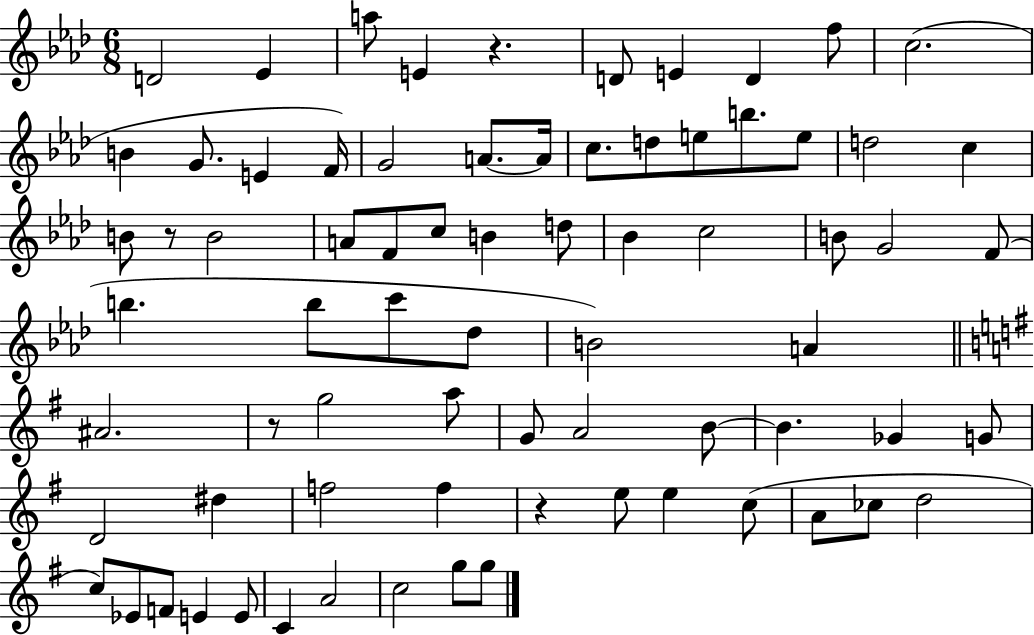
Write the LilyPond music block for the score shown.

{
  \clef treble
  \numericTimeSignature
  \time 6/8
  \key aes \major
  d'2 ees'4 | a''8 e'4 r4. | d'8 e'4 d'4 f''8 | c''2.( | \break b'4 g'8. e'4 f'16) | g'2 a'8.~ a'16 | c''8. d''8 e''8 b''8. e''8 | d''2 c''4 | \break b'8 r8 b'2 | a'8 f'8 c''8 b'4 d''8 | bes'4 c''2 | b'8 g'2 f'8( | \break b''4. b''8 c'''8 des''8 | b'2) a'4 | \bar "||" \break \key e \minor ais'2. | r8 g''2 a''8 | g'8 a'2 b'8~ | b'4. ges'4 g'8 | \break d'2 dis''4 | f''2 f''4 | r4 e''8 e''4 c''8( | a'8 ces''8 d''2 | \break c''8) ees'8 f'8 e'4 e'8 | c'4 a'2 | c''2 g''8 g''8 | \bar "|."
}